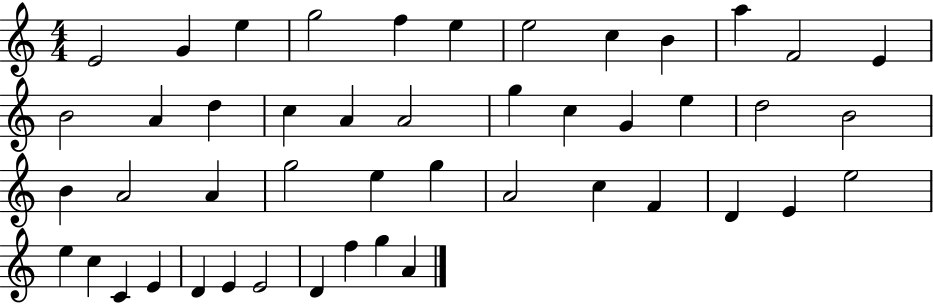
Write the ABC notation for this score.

X:1
T:
M:4/4
L:1/8
K:C
E4 G2 e2 | g4 f2 e2 | e4 c2 B2 | a2 F4 E2 |
B4 A2 d2 | c2 A2 A4 | g2 c2 G2 e2 | d4 B4 |
B2 A4 A2 | g4 e2 g2 | A4 c2 F2 | D2 E2 e4 |
e2 c2 C2 E2 | D2 E2 E4 | D2 f2 g2 A2 |]